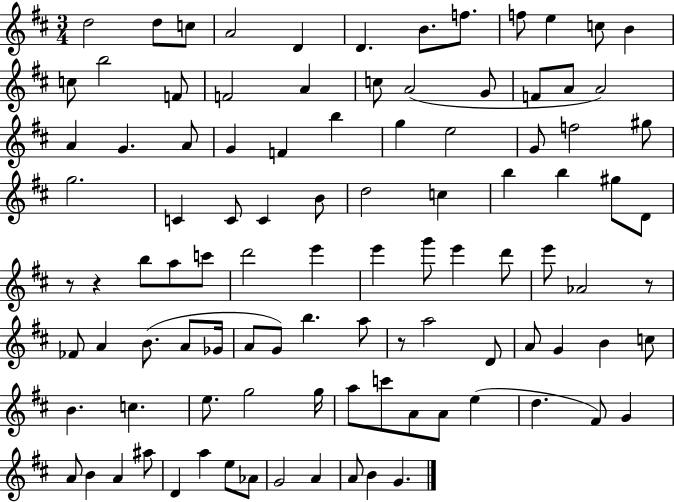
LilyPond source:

{
  \clef treble
  \numericTimeSignature
  \time 3/4
  \key d \major
  d''2 d''8 c''8 | a'2 d'4 | d'4. b'8. f''8. | f''8 e''4 c''8 b'4 | \break c''8 b''2 f'8 | f'2 a'4 | c''8 a'2( g'8 | f'8 a'8 a'2) | \break a'4 g'4. a'8 | g'4 f'4 b''4 | g''4 e''2 | g'8 f''2 gis''8 | \break g''2. | c'4 c'8 c'4 b'8 | d''2 c''4 | b''4 b''4 gis''8 d'8 | \break r8 r4 b''8 a''8 c'''8 | d'''2 e'''4 | e'''4 g'''8 e'''4 d'''8 | e'''8 aes'2 r8 | \break fes'8 a'4 b'8.( a'8 ges'16 | a'8 g'8) b''4. a''8 | r8 a''2 d'8 | a'8 g'4 b'4 c''8 | \break b'4. c''4. | e''8. g''2 g''16 | a''8 c'''8 a'8 a'8 e''4( | d''4. fis'8) g'4 | \break a'8 b'4 a'4 ais''8 | d'4 a''4 e''8 aes'8 | g'2 a'4 | a'8 b'4 g'4. | \break \bar "|."
}